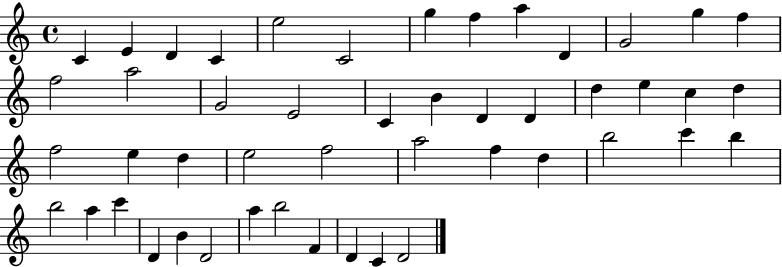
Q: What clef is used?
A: treble